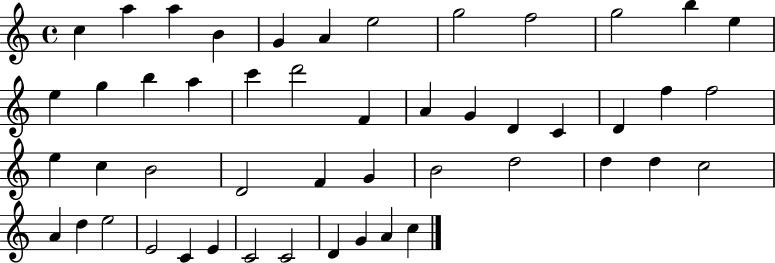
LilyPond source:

{
  \clef treble
  \time 4/4
  \defaultTimeSignature
  \key c \major
  c''4 a''4 a''4 b'4 | g'4 a'4 e''2 | g''2 f''2 | g''2 b''4 e''4 | \break e''4 g''4 b''4 a''4 | c'''4 d'''2 f'4 | a'4 g'4 d'4 c'4 | d'4 f''4 f''2 | \break e''4 c''4 b'2 | d'2 f'4 g'4 | b'2 d''2 | d''4 d''4 c''2 | \break a'4 d''4 e''2 | e'2 c'4 e'4 | c'2 c'2 | d'4 g'4 a'4 c''4 | \break \bar "|."
}